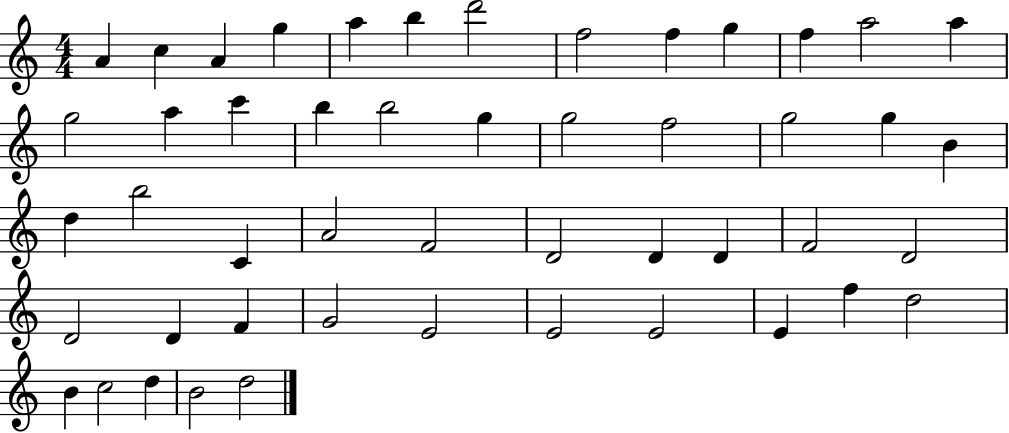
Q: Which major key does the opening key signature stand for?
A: C major